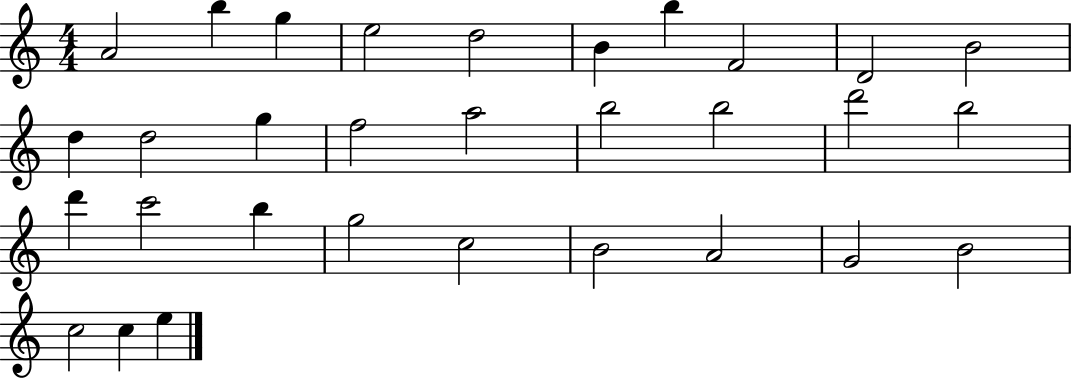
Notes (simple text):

A4/h B5/q G5/q E5/h D5/h B4/q B5/q F4/h D4/h B4/h D5/q D5/h G5/q F5/h A5/h B5/h B5/h D6/h B5/h D6/q C6/h B5/q G5/h C5/h B4/h A4/h G4/h B4/h C5/h C5/q E5/q